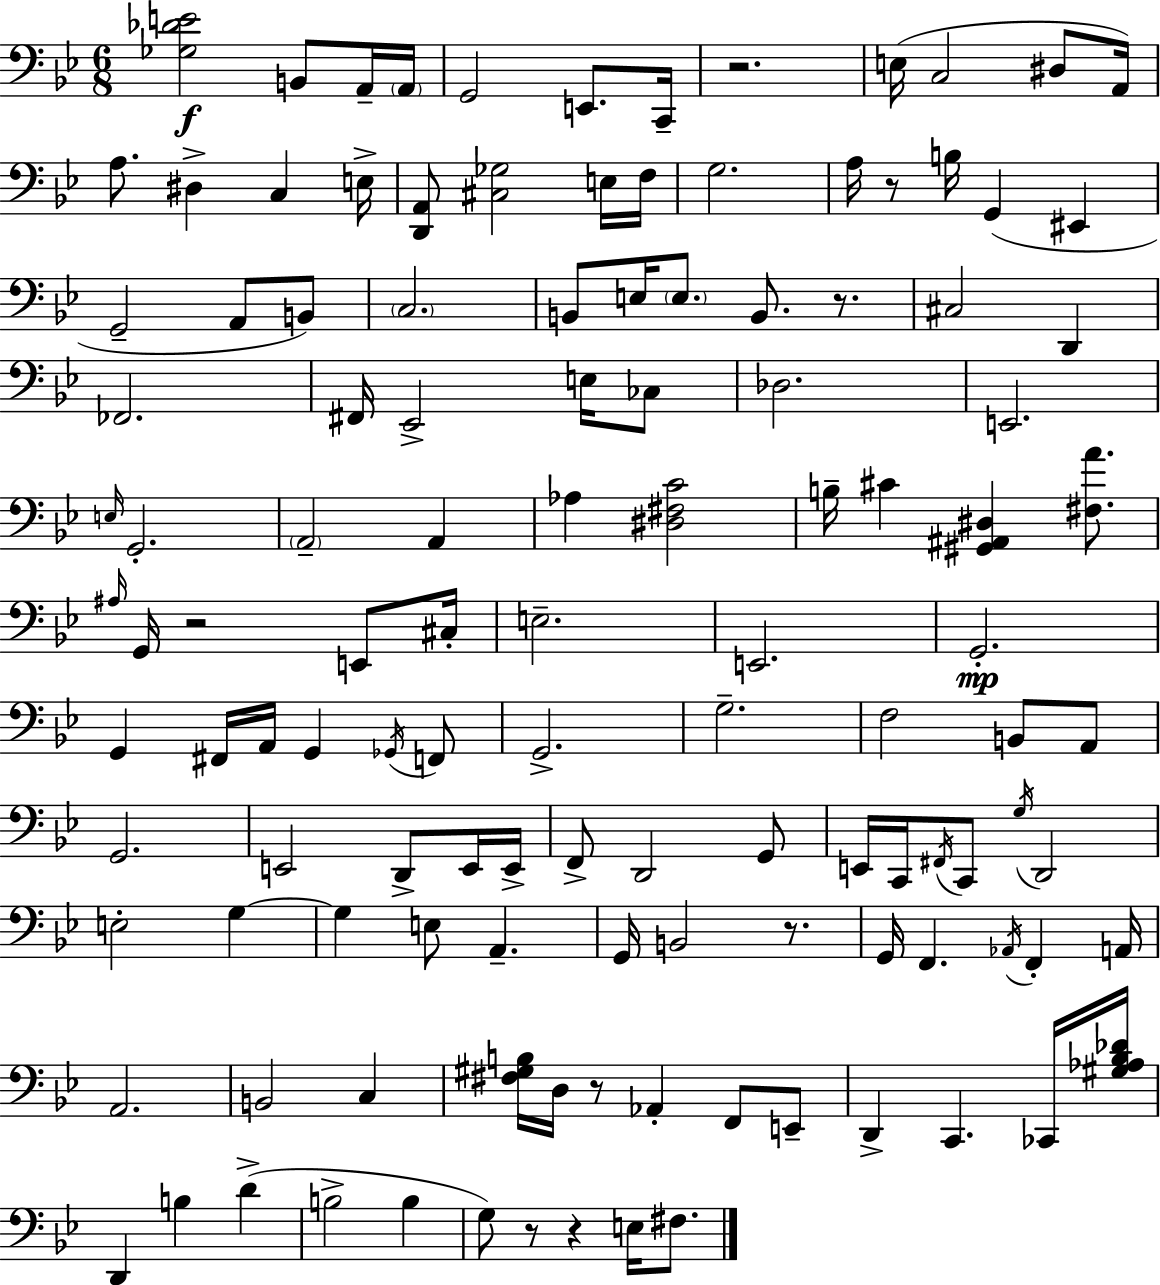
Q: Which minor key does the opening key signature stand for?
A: G minor